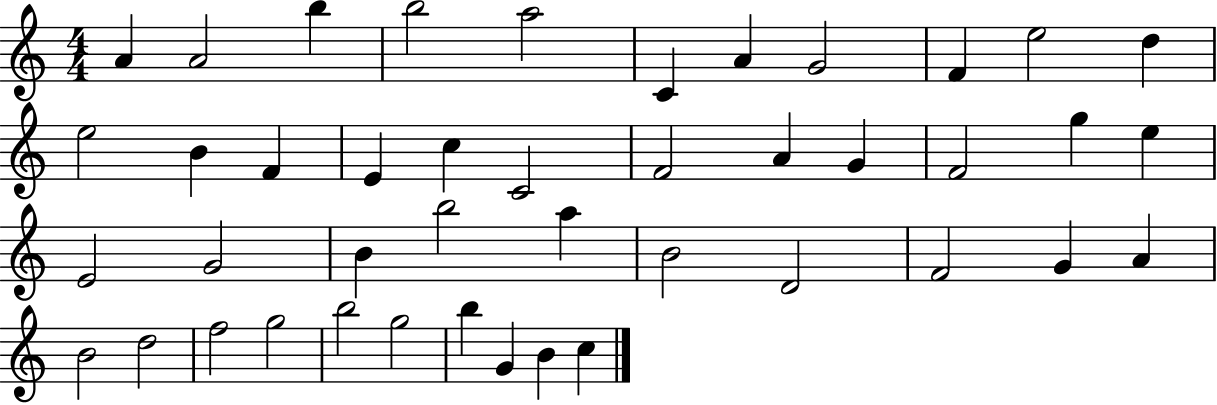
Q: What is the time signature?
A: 4/4